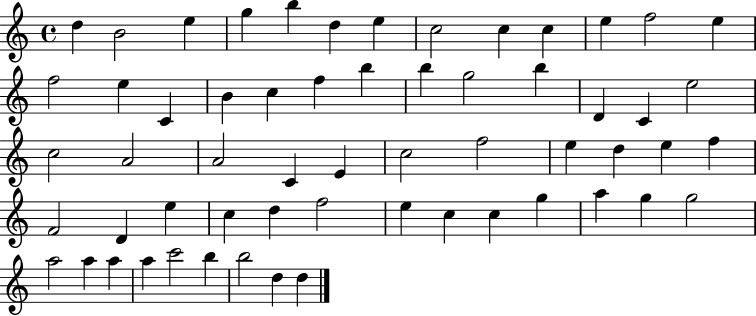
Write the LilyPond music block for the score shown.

{
  \clef treble
  \time 4/4
  \defaultTimeSignature
  \key c \major
  d''4 b'2 e''4 | g''4 b''4 d''4 e''4 | c''2 c''4 c''4 | e''4 f''2 e''4 | \break f''2 e''4 c'4 | b'4 c''4 f''4 b''4 | b''4 g''2 b''4 | d'4 c'4 e''2 | \break c''2 a'2 | a'2 c'4 e'4 | c''2 f''2 | e''4 d''4 e''4 f''4 | \break f'2 d'4 e''4 | c''4 d''4 f''2 | e''4 c''4 c''4 g''4 | a''4 g''4 g''2 | \break a''2 a''4 a''4 | a''4 c'''2 b''4 | b''2 d''4 d''4 | \bar "|."
}